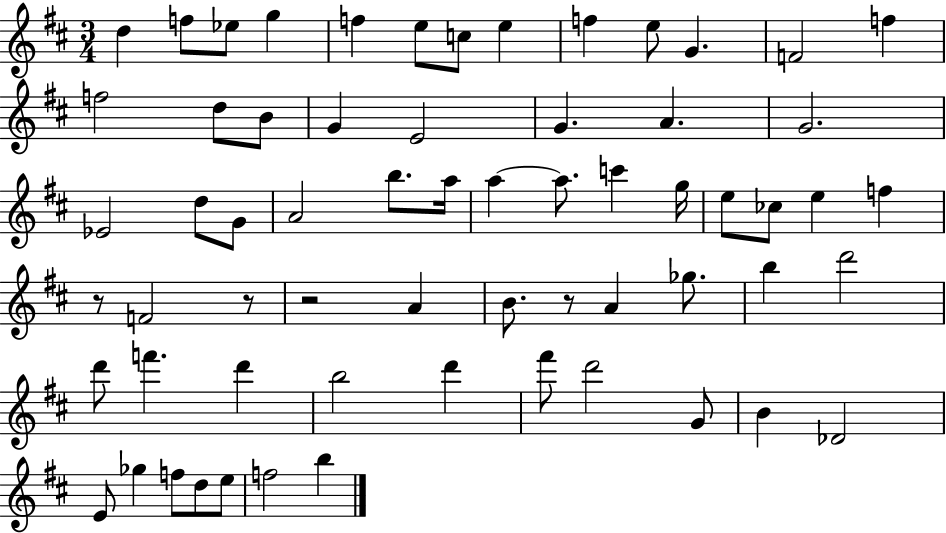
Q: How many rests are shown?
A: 4